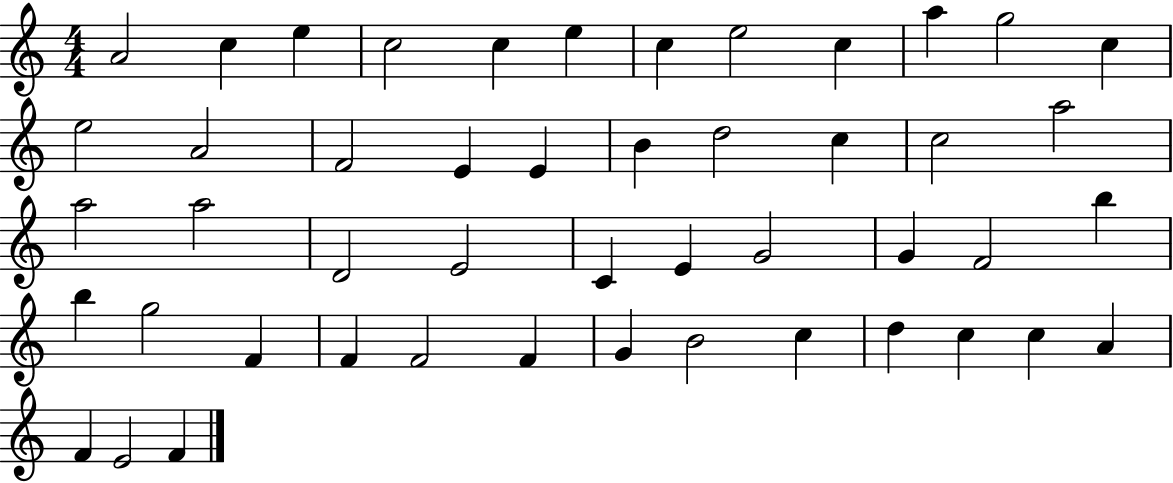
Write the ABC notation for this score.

X:1
T:
M:4/4
L:1/8
K:C
A4 c2 e2 | c4 c2 e2 | c2 e4 c2 | a2 g4 c2 |
e4 A4 | F4 E2 E2 | B2 d4 c2 | c4 a4 |
a4 a4 | D4 E4 | C2 E2 G4 | G2 F4 b2 |
b2 g4 F2 | F2 F4 F2 | G2 B4 c2 | d2 c2 c2 A2 |
F2 E4 F2 |]